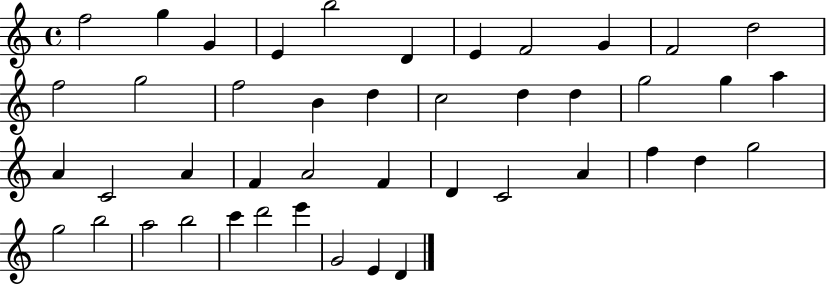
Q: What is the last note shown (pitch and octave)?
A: D4